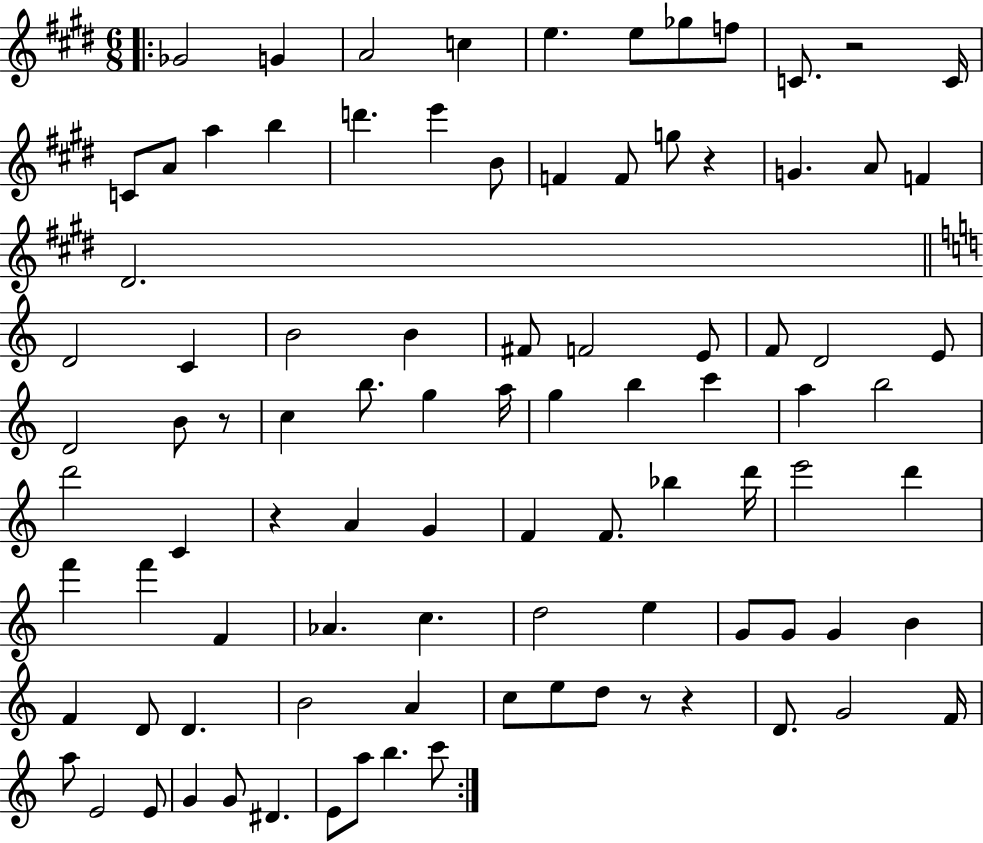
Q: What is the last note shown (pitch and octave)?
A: C6